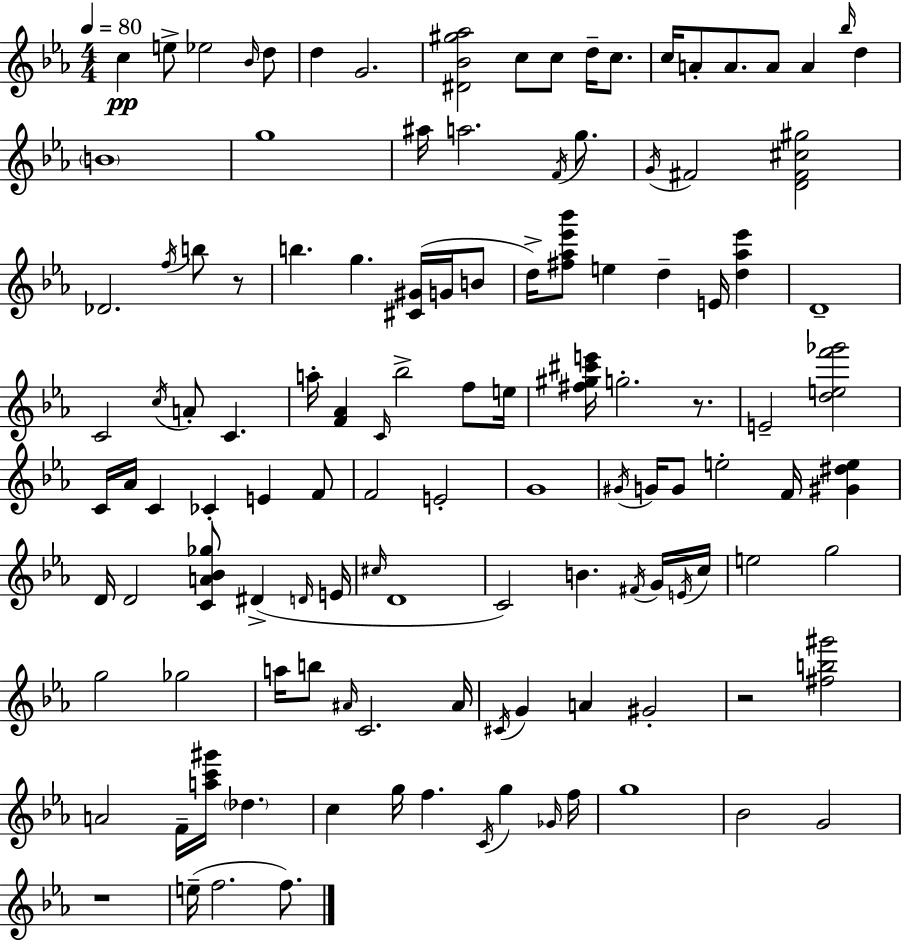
X:1
T:
M:4/4
L:1/8
Q:1/4=80
K:Eb
!pp!c2 !accent!=e _e4 {B/2} d | d2 G6 | [^DB^ga]4 c c !tenuto!=d/2 c3/2 | c/2 .=A =A3/2 =A =A2 {b/2} d2 |
=B8 | g8 | ^a/2 =a6 {/F/2} g3/2 | {/G/2} ^F4 [D^F^c^g]4 |
_D6 {/f/2} =b z | =b3 g3 ([^C^G]/2 =G/2 =B | !accent!d/2) [^fae'b'] =e2 !tenuto!d2 =E/2 [da_e']2 | !tenuto!D8 |
C4 {/c/2} .=A C3 | .=a/2 [F_A]2 {C/2} !accent!b4 f =e/2 | [^f^g^c'=e']/2 .=g6 z3/2 | !tenuto!=E4 [d=ef'_g']4 |
C/2 A/2 C2 ._C2 =E2 F | F4 .=E4 | G8 | {/^G/2} =G/2 =G .=e4 F/2 [^G^d=e]2 |
D/2 D4 [C=AB_g] (!accent!^D2 {=D/2} =E/2 | {^c/2} D8 | C4) =B3 {/^F/2} G/2 {/=E/2} c/2 | =e4 g4 |
g4 _g4 | =a/2 =b {^A/2} C6 ^A/2 | {/^C/2} G2 =A2 .^G4 | z4 [^f=b^g']4 |
=A4 !tenuto!F/2 [=ac'^g']/2 _d3 | c2 g/2 f3 {/C/2} g2 {_G/2} f/2 | g8 | B4 G4 |
z8 | (!tenuto!=e/2 f6 f3/2) |]